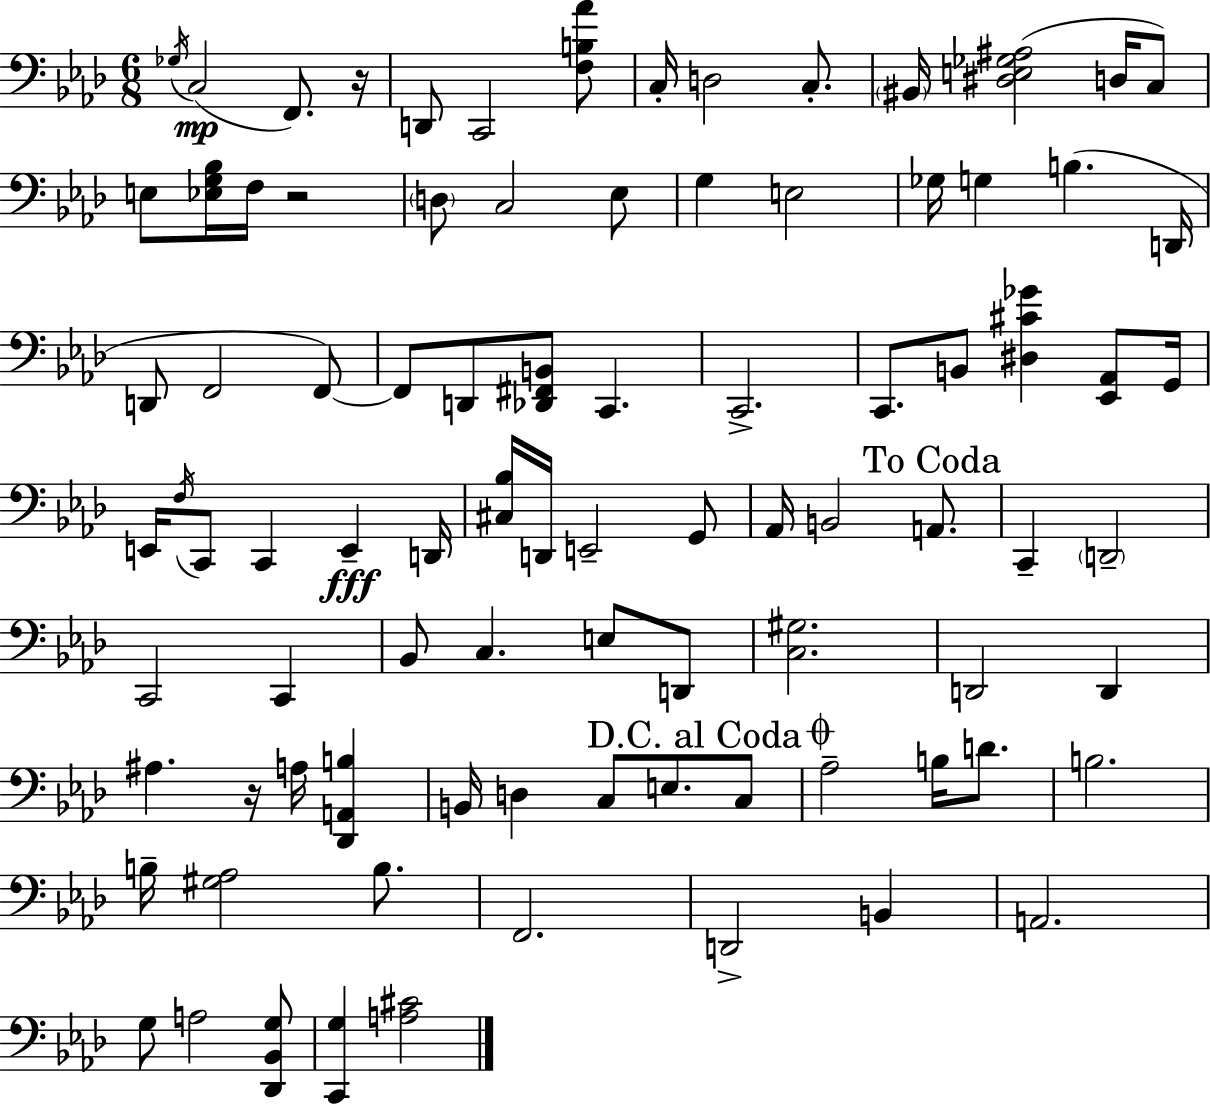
{Gb3/s} C3/h F2/e. R/s D2/e C2/h [F3,B3,Ab4]/e C3/s D3/h C3/e. B#2/s [D#3,E3,Gb3,A#3]/h D3/s C3/e E3/e [Eb3,G3,Bb3]/s F3/s R/h D3/e C3/h Eb3/e G3/q E3/h Gb3/s G3/q B3/q. D2/s D2/e F2/h F2/e F2/e D2/e [Db2,F#2,B2]/e C2/q. C2/h. C2/e. B2/e [D#3,C#4,Gb4]/q [Eb2,Ab2]/e G2/s E2/s {F3/s} C2/e C2/q E2/q D2/s [C#3,Bb3]/s D2/s E2/h G2/e Ab2/s B2/h A2/e. C2/q D2/h C2/h C2/q Bb2/e C3/q. E3/e D2/e [C3,G#3]/h. D2/h D2/q A#3/q. R/s A3/s [Db2,A2,B3]/q B2/s D3/q C3/e E3/e. C3/e Ab3/h B3/s D4/e. B3/h. B3/s [G#3,Ab3]/h B3/e. F2/h. D2/h B2/q A2/h. G3/e A3/h [Db2,Bb2,G3]/e [C2,G3]/q [A3,C#4]/h